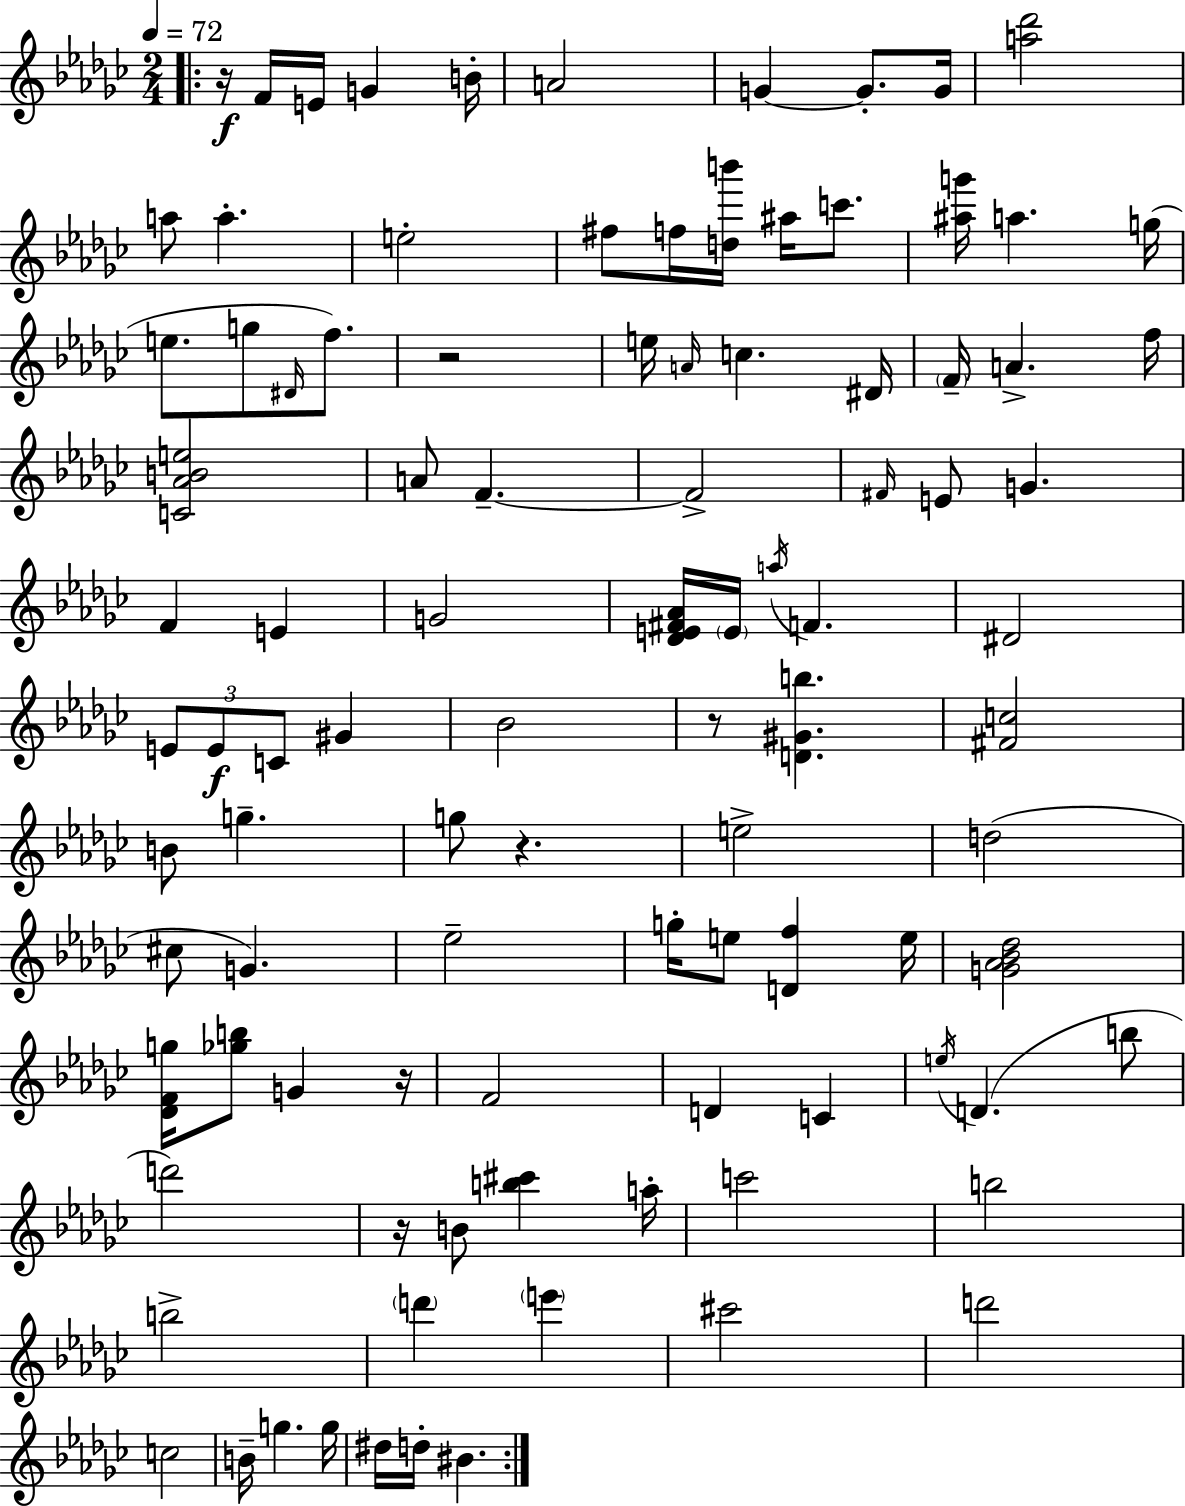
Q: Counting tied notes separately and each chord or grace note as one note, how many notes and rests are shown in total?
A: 99